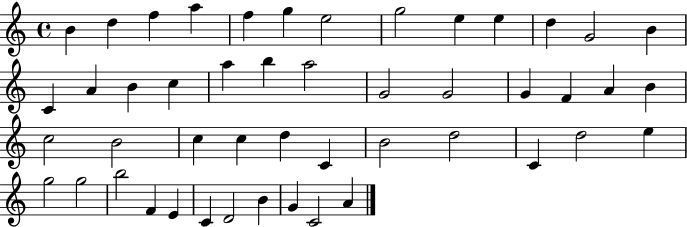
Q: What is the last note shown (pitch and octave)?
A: A4